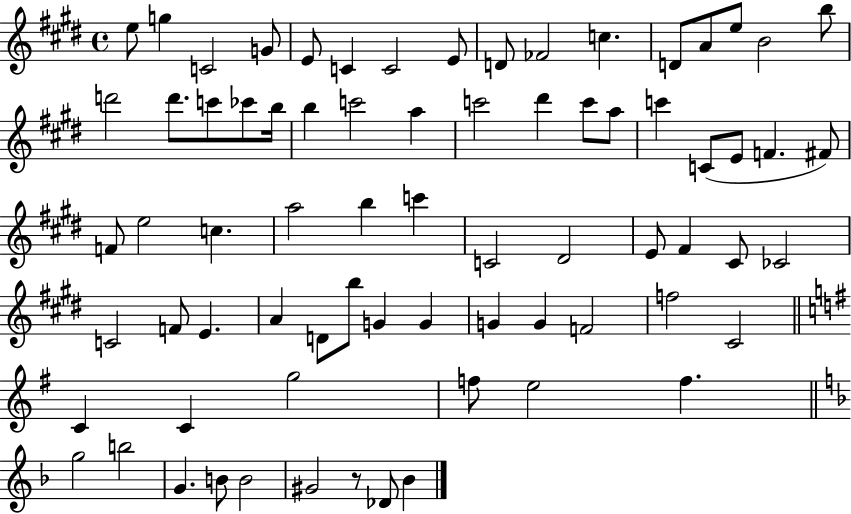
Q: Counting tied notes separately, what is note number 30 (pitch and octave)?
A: C4